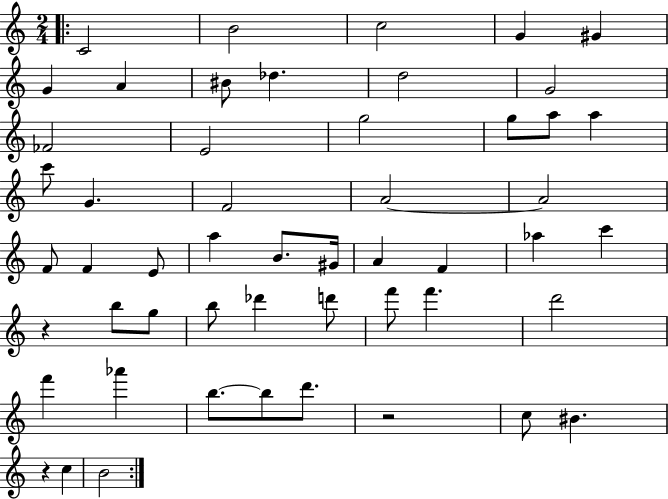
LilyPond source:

{
  \clef treble
  \numericTimeSignature
  \time 2/4
  \key c \major
  \repeat volta 2 { \bar ".|:" c'2 | b'2 | c''2 | g'4 gis'4 | \break g'4 a'4 | bis'8 des''4. | d''2 | g'2 | \break fes'2 | e'2 | g''2 | g''8 a''8 a''4 | \break c'''8 g'4. | f'2 | a'2~ | a'2 | \break f'8 f'4 e'8 | a''4 b'8. gis'16 | a'4 f'4 | aes''4 c'''4 | \break r4 b''8 g''8 | b''8 des'''4 d'''8 | f'''8 f'''4. | d'''2 | \break f'''4 aes'''4 | b''8.~ b''8 d'''8. | r2 | c''8 bis'4. | \break r4 c''4 | b'2 | }
}